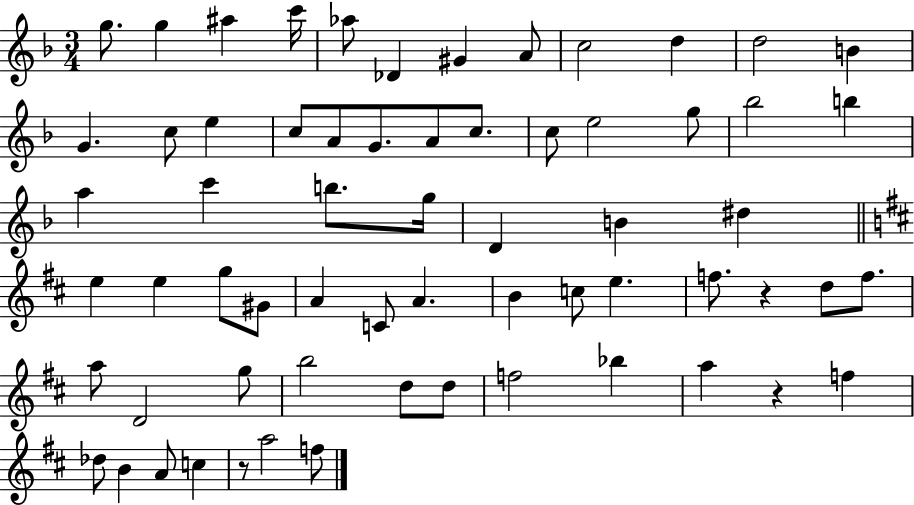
G5/e. G5/q A#5/q C6/s Ab5/e Db4/q G#4/q A4/e C5/h D5/q D5/h B4/q G4/q. C5/e E5/q C5/e A4/e G4/e. A4/e C5/e. C5/e E5/h G5/e Bb5/h B5/q A5/q C6/q B5/e. G5/s D4/q B4/q D#5/q E5/q E5/q G5/e G#4/e A4/q C4/e A4/q. B4/q C5/e E5/q. F5/e. R/q D5/e F5/e. A5/e D4/h G5/e B5/h D5/e D5/e F5/h Bb5/q A5/q R/q F5/q Db5/e B4/q A4/e C5/q R/e A5/h F5/e